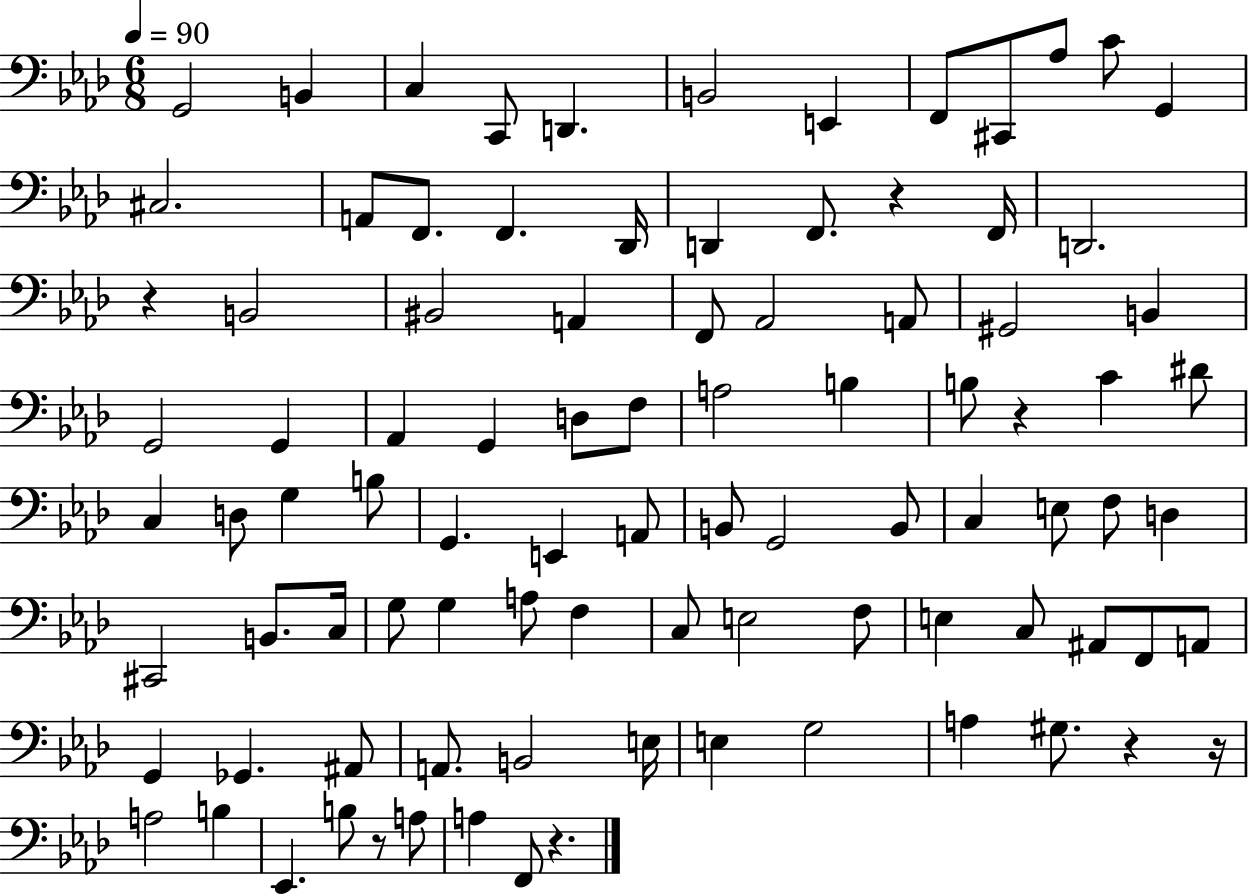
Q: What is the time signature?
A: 6/8